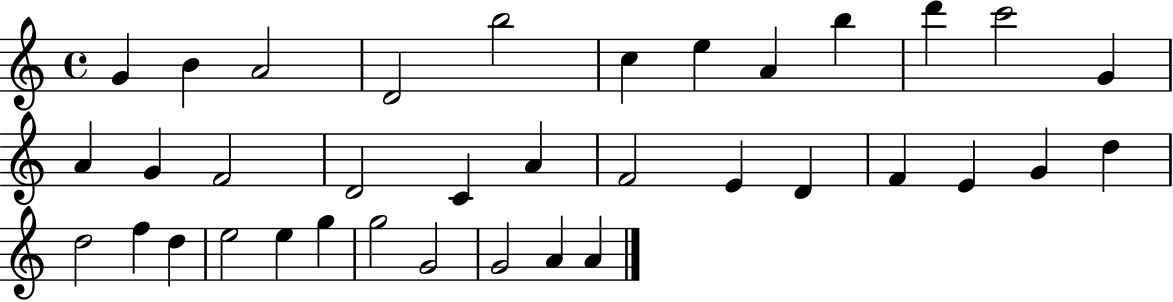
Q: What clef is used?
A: treble